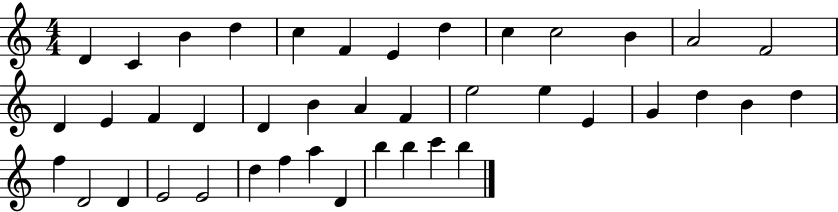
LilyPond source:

{
  \clef treble
  \numericTimeSignature
  \time 4/4
  \key c \major
  d'4 c'4 b'4 d''4 | c''4 f'4 e'4 d''4 | c''4 c''2 b'4 | a'2 f'2 | \break d'4 e'4 f'4 d'4 | d'4 b'4 a'4 f'4 | e''2 e''4 e'4 | g'4 d''4 b'4 d''4 | \break f''4 d'2 d'4 | e'2 e'2 | d''4 f''4 a''4 d'4 | b''4 b''4 c'''4 b''4 | \break \bar "|."
}